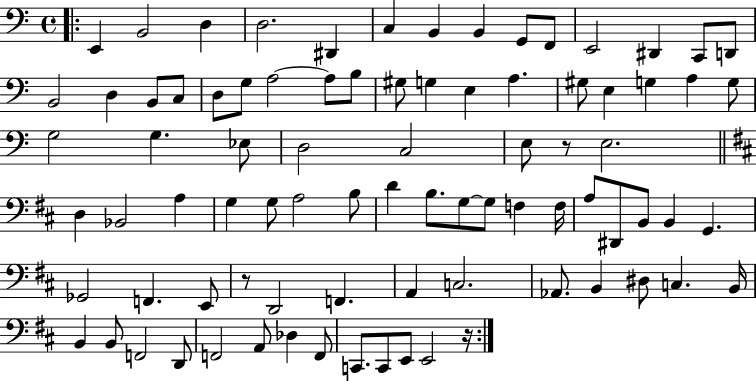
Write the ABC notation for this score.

X:1
T:
M:C
L:1/8
K:C clef=bass
|: E,,2 B,,4 D,2 | D,6 ^D,,2 | C,2 B,,2 B,,2 G,, F,, | E,,4 ^D,,2 C,, =D,, |
B,,4 D,2 B,, C, | D, G, A,4- A, B, | ^G, =G,2 E,2 A,3 | ^G, E,2 =G,2 A,2 =G, |
G,4 G,3 _E, | D,4 C,4 | E, z E,6 ||
K:D clef=bass
D,2 _B,,4 A,2 | G,2 G, A,4 B, | D2 B,3/2 G,- G, =F,2 =F,/2 | A, ^D,, B,, B,,2 G,,3 |
_G,,4 =F,,3 E,, | z D,,4 =F,,3 | A,,2 =C,6 | _A,,3/2 B,,2 ^D, =C,3 B,,/2 |
B,,2 B,, =F,,4 D,, | =F,,4 A,, _D,2 =F,, | =C,,3/2 =C,, E,, E,,4 z/2 :|